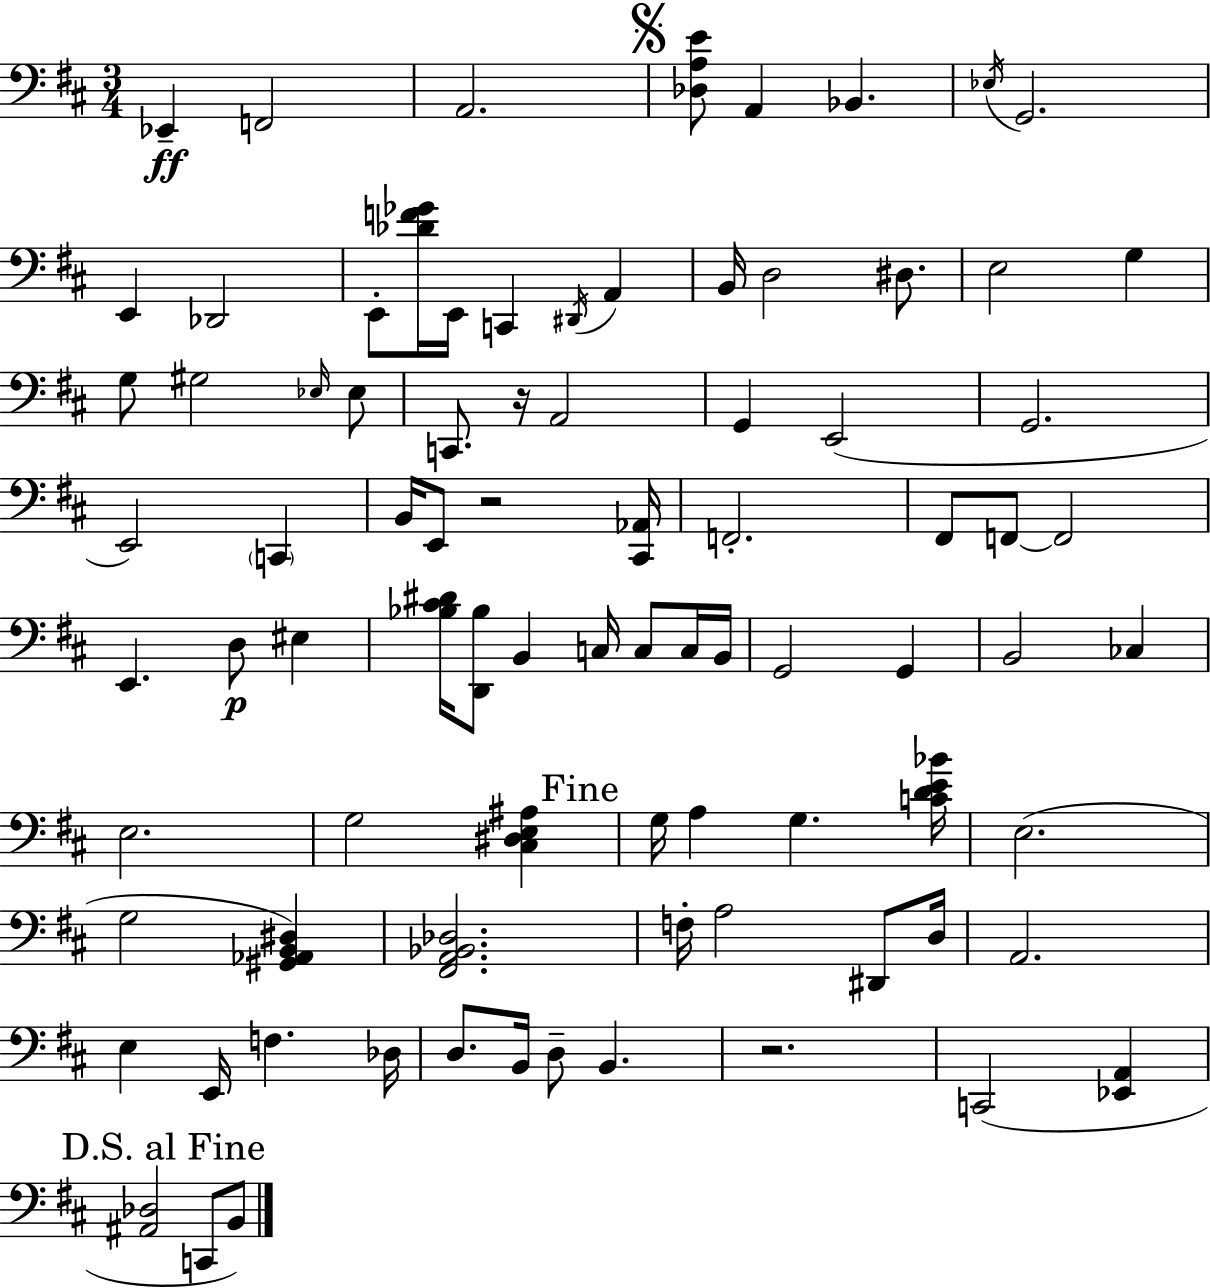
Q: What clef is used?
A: bass